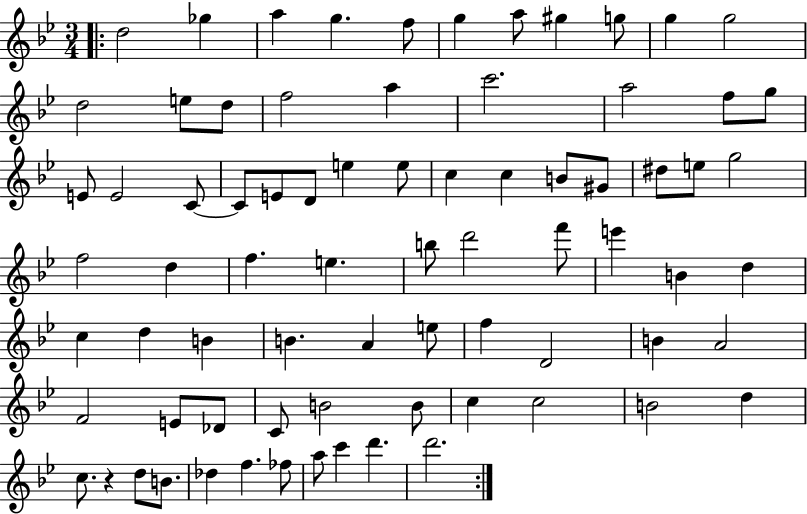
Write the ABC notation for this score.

X:1
T:
M:3/4
L:1/8
K:Bb
|: d4 _g2 | a2 g3 f | g2 a ^g2 =g | g2 g4 |
d4 =e d | f4 a2 | c'6 | a4 f g |
=E =E4 C- | C =E D =e2 =e | c2 c2 =B ^G | ^d =e g4 |
f4 d2 | f3 =e3 | =b d'4 f' | =e'2 =B2 d2 |
c2 d2 =B2 | =B3 A2 =e | f2 D4 | =B2 A4 |
F4 =E _D | C =B4 =B | c2 c4 | =B4 d2 |
c3/2 z2 d =B3/2 | _d2 f3 _f | a c'2 d'3 | d'6 :|